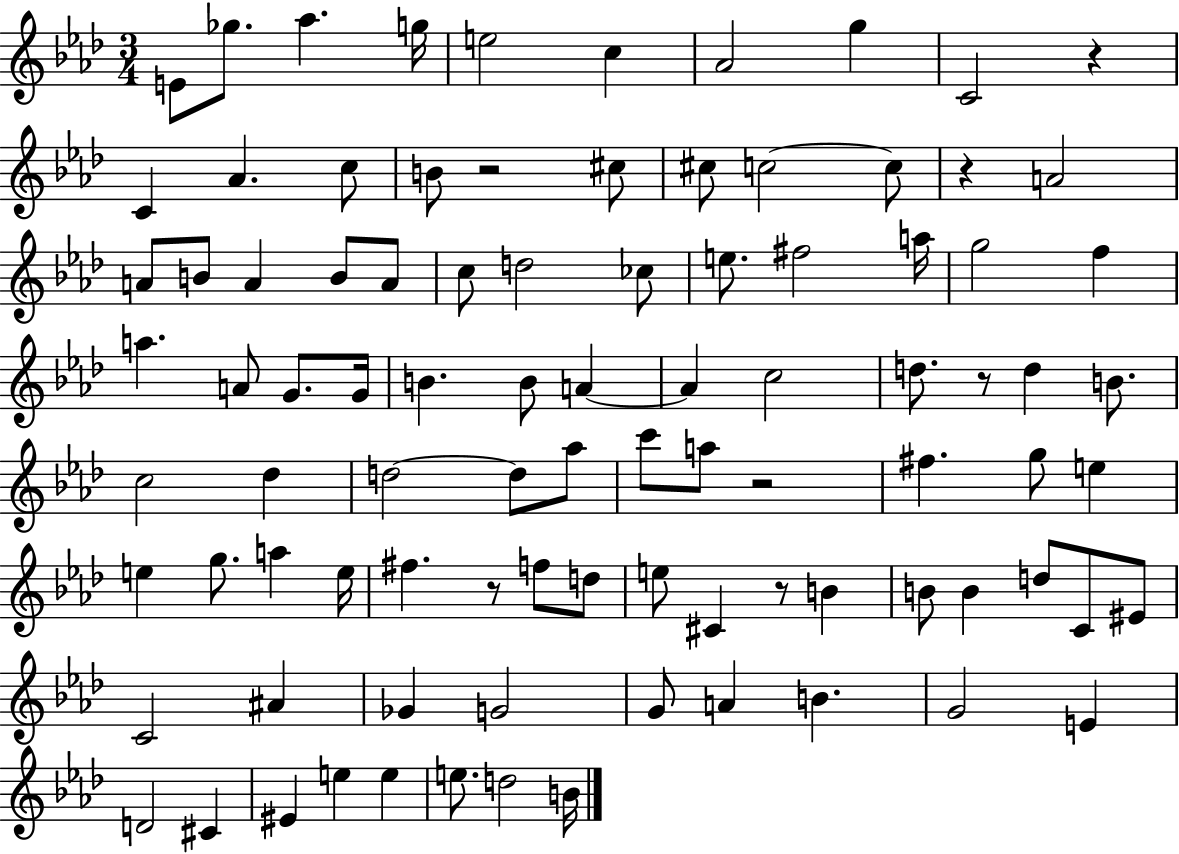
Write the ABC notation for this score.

X:1
T:
M:3/4
L:1/8
K:Ab
=E _g3/2 a3 =g/2 | =e4 c2 | A4 g2 | C4 z2 |
C2 A3 c | =B z4 ^c | ^c =c4- =c | z2 =A4 |
=A =B =A2 =B =A | c =d4 _c | =e3/2 ^f4 =a/2 | g4 f2 |
=a3 =A G3/2 G/2 | =B3 =B =A2- | =A2 c4 | =d3/2 z =d2 =B3/2 |
c4 d2 | =d4- =d a | c' =a z4 | ^f3 g =e2 |
=e2 g3/2 =a2 =e/2 | ^f3 z =f =d | =e ^C2 z =B2 | =B =B2 =d C ^E |
C4 ^A2 | _G2 =G4 | G =A2 =B3 | G4 =E2 |
=D4 ^C2 | ^E2 =e2 =e2 | =e3/2 =d4 =B/2 |]